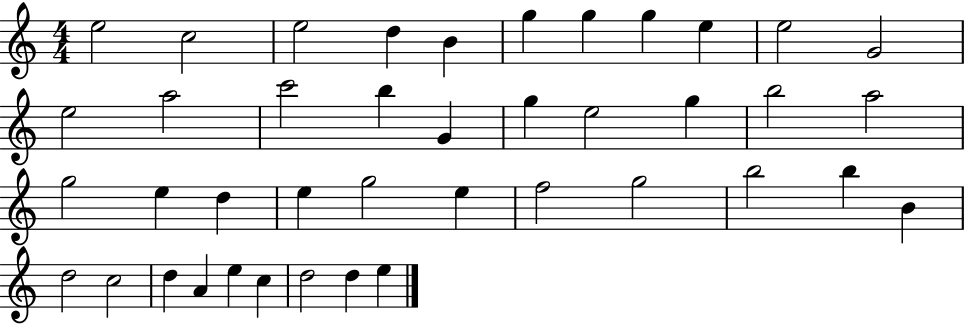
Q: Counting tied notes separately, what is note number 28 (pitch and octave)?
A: F5